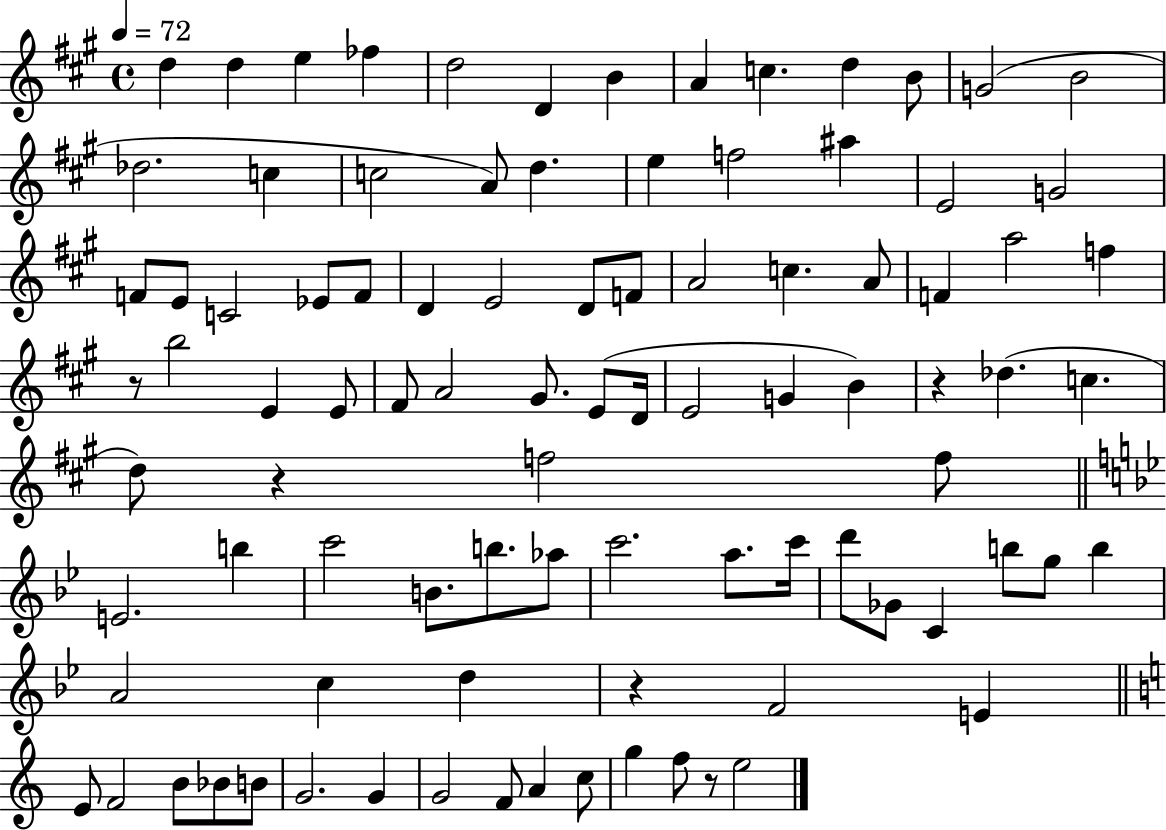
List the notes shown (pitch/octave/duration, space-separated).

D5/q D5/q E5/q Fb5/q D5/h D4/q B4/q A4/q C5/q. D5/q B4/e G4/h B4/h Db5/h. C5/q C5/h A4/e D5/q. E5/q F5/h A#5/q E4/h G4/h F4/e E4/e C4/h Eb4/e F4/e D4/q E4/h D4/e F4/e A4/h C5/q. A4/e F4/q A5/h F5/q R/e B5/h E4/q E4/e F#4/e A4/h G#4/e. E4/e D4/s E4/h G4/q B4/q R/q Db5/q. C5/q. D5/e R/q F5/h F5/e E4/h. B5/q C6/h B4/e. B5/e. Ab5/e C6/h. A5/e. C6/s D6/e Gb4/e C4/q B5/e G5/e B5/q A4/h C5/q D5/q R/q F4/h E4/q E4/e F4/h B4/e Bb4/e B4/e G4/h. G4/q G4/h F4/e A4/q C5/e G5/q F5/e R/e E5/h